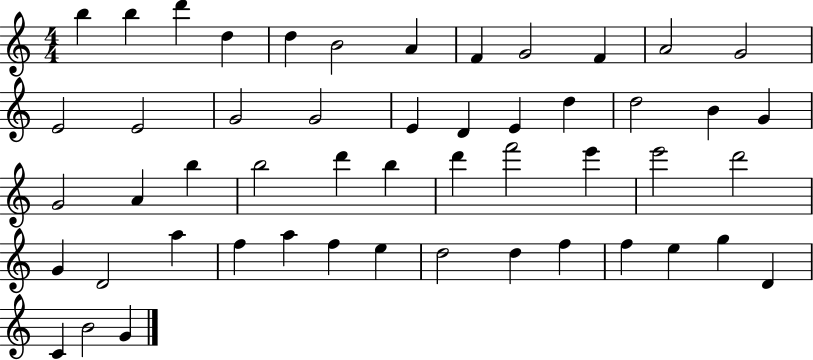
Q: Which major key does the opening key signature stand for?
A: C major